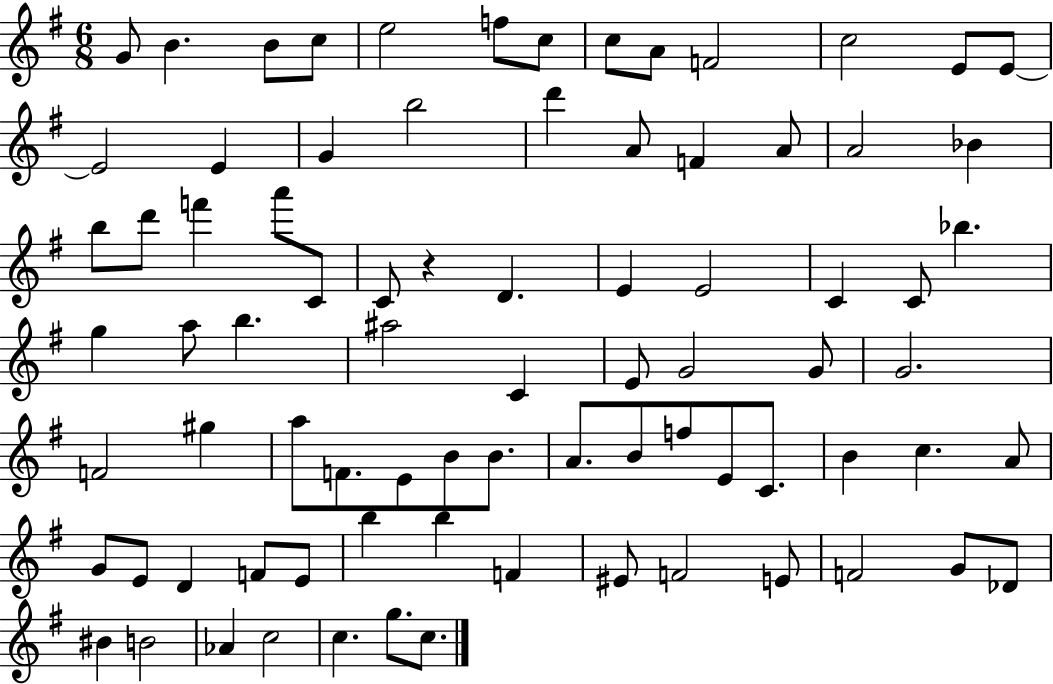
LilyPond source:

{
  \clef treble
  \numericTimeSignature
  \time 6/8
  \key g \major
  g'8 b'4. b'8 c''8 | e''2 f''8 c''8 | c''8 a'8 f'2 | c''2 e'8 e'8~ | \break e'2 e'4 | g'4 b''2 | d'''4 a'8 f'4 a'8 | a'2 bes'4 | \break b''8 d'''8 f'''4 a'''8 c'8 | c'8 r4 d'4. | e'4 e'2 | c'4 c'8 bes''4. | \break g''4 a''8 b''4. | ais''2 c'4 | e'8 g'2 g'8 | g'2. | \break f'2 gis''4 | a''8 f'8. e'8 b'8 b'8. | a'8. b'8 f''8 e'8 c'8. | b'4 c''4. a'8 | \break g'8 e'8 d'4 f'8 e'8 | b''4 b''4 f'4 | eis'8 f'2 e'8 | f'2 g'8 des'8 | \break bis'4 b'2 | aes'4 c''2 | c''4. g''8. c''8. | \bar "|."
}